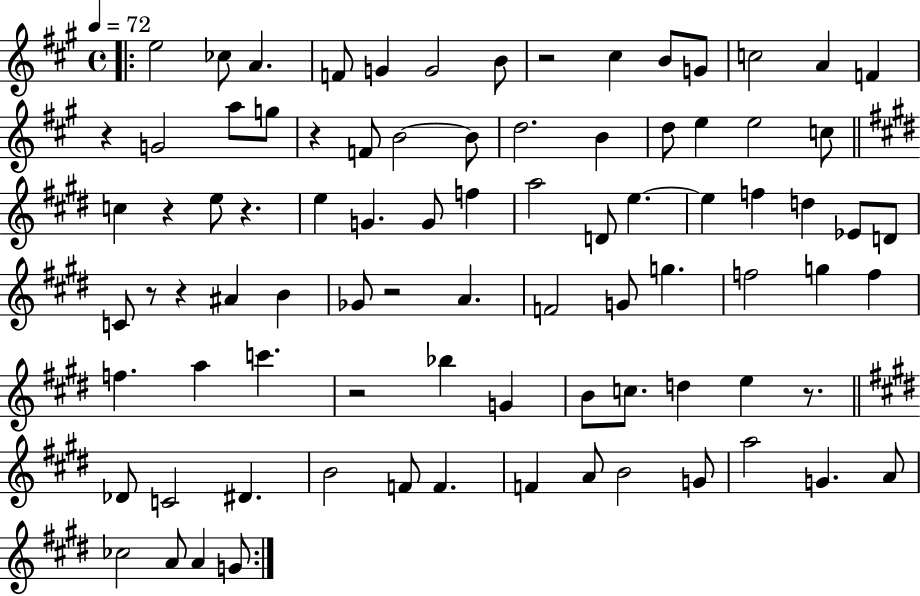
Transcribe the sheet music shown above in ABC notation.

X:1
T:
M:C
L:1/8
Q:1/4=72
K:A
|: e4 _c A3 | =F =G2 =G4 B | z4 c2 B =G | =c4 A2 =F2 |
z2 =G4 a =g | z2 =F B4- B | d6 B2 | d e2 e4 =c ||
K:E
=c2 z2 e z3 | e2 =G3 =G =f2 | a4 =D e3- | e2 =f2 =d2 _E =D |
=C z z2 ^A2 B2 | _G z4 A3 | =F4 =G =g3 | =f4 =g2 =f2 |
=f3 a2 =c'3 | z4 _b2 =G2 | B =c3/2 =d2 e2 z3/2 ||
K:E
_D =C4 ^D3 | B4 =F =F3 | =F2 A B4 =G | a4 =G3 A |
_c4 A A2 =G :|